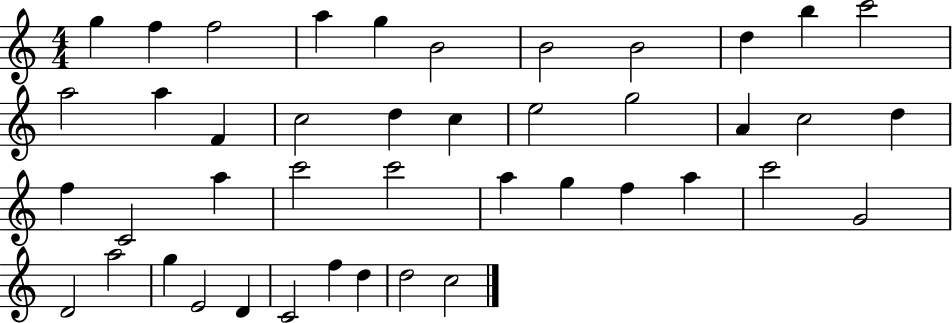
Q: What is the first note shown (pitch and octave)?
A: G5